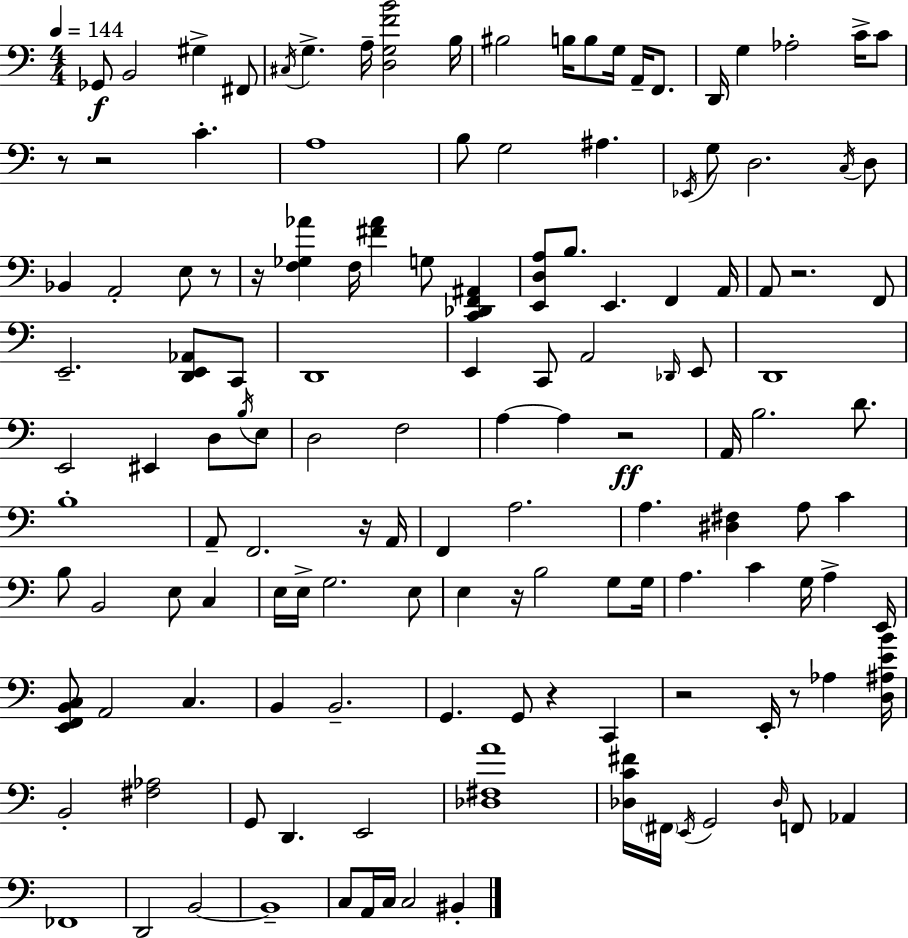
X:1
T:
M:4/4
L:1/8
Q:1/4=144
K:Am clef=bass
!f!_G,, B,,4 !accent!^G,2 ^F,, | {/^C,/2} !accent!G,3 !tenuto!A,/2 [D,G,FB]4 B,/2 | ^B,4 =B,/2 =B, G,/2 !tenuto!A,,/2 F,,3/2 | D,,/2 G,2 ._A,4 !accent!C/2 C |
z z4 .C3 | A,8 | B, G,4 ^A,3 | {/_E,,/2} G, D,6 {/C,/2} D, |
_B,,2 .A,,4 E, z | z/2 [F,_G,_A]2 F,/2 [^F_A]2 =G, [C,,_D,,=F,,^A,,]2 | [E,,D,A,] B,3/2 E,,3 F,,2 A,,/2 | A,, z6 F,, |
!tenuto!E,,6 [D,,E,,_A,,] C,, | D,,8 | E,,2 C,, A,,4 {_D,,/2} E,, | D,,8 |
E,,4 ^E,,2 D, {/B,/2} =E, | D,4 F,4 | A,2- A,2 !ff!z4 | A,,/2 B,6 D3/2 |
.B,8 | !tenuto!A,, F,,6 z/2 A,,/2 | F,,2 A,6 | A,3 [^D,^F,]2 A, C2 |
B, B,,4 E, C,2 | E,/2 !accent!E,/2 G,6 E, | E,2 z/2 B,4 G, G,/2 | A,3 C2 G,/2 !accent!A,2 E,,/2 |
[E,,F,,B,,C,] A,,4 C,3 | B,,2 !tenuto!B,,6 | G,,3 G,, z2 C,,2 | z4 .E,,/2 z _A,2 [D,^A,EB]/2 |
.B,,4 [^F,_A,]4 | G,, D,,3 E,,4 | [_D,^F,A]8 | [_D,C^F]/2 ^F,,/2 {/E,,/2} G,,4 {_D,/2} =F,, _A,,2 |
_F,,8 | D,,4 B,,4- | !tenuto!B,,8 | C, A,,/2 C,/2 C,4 .^B,,2 |]